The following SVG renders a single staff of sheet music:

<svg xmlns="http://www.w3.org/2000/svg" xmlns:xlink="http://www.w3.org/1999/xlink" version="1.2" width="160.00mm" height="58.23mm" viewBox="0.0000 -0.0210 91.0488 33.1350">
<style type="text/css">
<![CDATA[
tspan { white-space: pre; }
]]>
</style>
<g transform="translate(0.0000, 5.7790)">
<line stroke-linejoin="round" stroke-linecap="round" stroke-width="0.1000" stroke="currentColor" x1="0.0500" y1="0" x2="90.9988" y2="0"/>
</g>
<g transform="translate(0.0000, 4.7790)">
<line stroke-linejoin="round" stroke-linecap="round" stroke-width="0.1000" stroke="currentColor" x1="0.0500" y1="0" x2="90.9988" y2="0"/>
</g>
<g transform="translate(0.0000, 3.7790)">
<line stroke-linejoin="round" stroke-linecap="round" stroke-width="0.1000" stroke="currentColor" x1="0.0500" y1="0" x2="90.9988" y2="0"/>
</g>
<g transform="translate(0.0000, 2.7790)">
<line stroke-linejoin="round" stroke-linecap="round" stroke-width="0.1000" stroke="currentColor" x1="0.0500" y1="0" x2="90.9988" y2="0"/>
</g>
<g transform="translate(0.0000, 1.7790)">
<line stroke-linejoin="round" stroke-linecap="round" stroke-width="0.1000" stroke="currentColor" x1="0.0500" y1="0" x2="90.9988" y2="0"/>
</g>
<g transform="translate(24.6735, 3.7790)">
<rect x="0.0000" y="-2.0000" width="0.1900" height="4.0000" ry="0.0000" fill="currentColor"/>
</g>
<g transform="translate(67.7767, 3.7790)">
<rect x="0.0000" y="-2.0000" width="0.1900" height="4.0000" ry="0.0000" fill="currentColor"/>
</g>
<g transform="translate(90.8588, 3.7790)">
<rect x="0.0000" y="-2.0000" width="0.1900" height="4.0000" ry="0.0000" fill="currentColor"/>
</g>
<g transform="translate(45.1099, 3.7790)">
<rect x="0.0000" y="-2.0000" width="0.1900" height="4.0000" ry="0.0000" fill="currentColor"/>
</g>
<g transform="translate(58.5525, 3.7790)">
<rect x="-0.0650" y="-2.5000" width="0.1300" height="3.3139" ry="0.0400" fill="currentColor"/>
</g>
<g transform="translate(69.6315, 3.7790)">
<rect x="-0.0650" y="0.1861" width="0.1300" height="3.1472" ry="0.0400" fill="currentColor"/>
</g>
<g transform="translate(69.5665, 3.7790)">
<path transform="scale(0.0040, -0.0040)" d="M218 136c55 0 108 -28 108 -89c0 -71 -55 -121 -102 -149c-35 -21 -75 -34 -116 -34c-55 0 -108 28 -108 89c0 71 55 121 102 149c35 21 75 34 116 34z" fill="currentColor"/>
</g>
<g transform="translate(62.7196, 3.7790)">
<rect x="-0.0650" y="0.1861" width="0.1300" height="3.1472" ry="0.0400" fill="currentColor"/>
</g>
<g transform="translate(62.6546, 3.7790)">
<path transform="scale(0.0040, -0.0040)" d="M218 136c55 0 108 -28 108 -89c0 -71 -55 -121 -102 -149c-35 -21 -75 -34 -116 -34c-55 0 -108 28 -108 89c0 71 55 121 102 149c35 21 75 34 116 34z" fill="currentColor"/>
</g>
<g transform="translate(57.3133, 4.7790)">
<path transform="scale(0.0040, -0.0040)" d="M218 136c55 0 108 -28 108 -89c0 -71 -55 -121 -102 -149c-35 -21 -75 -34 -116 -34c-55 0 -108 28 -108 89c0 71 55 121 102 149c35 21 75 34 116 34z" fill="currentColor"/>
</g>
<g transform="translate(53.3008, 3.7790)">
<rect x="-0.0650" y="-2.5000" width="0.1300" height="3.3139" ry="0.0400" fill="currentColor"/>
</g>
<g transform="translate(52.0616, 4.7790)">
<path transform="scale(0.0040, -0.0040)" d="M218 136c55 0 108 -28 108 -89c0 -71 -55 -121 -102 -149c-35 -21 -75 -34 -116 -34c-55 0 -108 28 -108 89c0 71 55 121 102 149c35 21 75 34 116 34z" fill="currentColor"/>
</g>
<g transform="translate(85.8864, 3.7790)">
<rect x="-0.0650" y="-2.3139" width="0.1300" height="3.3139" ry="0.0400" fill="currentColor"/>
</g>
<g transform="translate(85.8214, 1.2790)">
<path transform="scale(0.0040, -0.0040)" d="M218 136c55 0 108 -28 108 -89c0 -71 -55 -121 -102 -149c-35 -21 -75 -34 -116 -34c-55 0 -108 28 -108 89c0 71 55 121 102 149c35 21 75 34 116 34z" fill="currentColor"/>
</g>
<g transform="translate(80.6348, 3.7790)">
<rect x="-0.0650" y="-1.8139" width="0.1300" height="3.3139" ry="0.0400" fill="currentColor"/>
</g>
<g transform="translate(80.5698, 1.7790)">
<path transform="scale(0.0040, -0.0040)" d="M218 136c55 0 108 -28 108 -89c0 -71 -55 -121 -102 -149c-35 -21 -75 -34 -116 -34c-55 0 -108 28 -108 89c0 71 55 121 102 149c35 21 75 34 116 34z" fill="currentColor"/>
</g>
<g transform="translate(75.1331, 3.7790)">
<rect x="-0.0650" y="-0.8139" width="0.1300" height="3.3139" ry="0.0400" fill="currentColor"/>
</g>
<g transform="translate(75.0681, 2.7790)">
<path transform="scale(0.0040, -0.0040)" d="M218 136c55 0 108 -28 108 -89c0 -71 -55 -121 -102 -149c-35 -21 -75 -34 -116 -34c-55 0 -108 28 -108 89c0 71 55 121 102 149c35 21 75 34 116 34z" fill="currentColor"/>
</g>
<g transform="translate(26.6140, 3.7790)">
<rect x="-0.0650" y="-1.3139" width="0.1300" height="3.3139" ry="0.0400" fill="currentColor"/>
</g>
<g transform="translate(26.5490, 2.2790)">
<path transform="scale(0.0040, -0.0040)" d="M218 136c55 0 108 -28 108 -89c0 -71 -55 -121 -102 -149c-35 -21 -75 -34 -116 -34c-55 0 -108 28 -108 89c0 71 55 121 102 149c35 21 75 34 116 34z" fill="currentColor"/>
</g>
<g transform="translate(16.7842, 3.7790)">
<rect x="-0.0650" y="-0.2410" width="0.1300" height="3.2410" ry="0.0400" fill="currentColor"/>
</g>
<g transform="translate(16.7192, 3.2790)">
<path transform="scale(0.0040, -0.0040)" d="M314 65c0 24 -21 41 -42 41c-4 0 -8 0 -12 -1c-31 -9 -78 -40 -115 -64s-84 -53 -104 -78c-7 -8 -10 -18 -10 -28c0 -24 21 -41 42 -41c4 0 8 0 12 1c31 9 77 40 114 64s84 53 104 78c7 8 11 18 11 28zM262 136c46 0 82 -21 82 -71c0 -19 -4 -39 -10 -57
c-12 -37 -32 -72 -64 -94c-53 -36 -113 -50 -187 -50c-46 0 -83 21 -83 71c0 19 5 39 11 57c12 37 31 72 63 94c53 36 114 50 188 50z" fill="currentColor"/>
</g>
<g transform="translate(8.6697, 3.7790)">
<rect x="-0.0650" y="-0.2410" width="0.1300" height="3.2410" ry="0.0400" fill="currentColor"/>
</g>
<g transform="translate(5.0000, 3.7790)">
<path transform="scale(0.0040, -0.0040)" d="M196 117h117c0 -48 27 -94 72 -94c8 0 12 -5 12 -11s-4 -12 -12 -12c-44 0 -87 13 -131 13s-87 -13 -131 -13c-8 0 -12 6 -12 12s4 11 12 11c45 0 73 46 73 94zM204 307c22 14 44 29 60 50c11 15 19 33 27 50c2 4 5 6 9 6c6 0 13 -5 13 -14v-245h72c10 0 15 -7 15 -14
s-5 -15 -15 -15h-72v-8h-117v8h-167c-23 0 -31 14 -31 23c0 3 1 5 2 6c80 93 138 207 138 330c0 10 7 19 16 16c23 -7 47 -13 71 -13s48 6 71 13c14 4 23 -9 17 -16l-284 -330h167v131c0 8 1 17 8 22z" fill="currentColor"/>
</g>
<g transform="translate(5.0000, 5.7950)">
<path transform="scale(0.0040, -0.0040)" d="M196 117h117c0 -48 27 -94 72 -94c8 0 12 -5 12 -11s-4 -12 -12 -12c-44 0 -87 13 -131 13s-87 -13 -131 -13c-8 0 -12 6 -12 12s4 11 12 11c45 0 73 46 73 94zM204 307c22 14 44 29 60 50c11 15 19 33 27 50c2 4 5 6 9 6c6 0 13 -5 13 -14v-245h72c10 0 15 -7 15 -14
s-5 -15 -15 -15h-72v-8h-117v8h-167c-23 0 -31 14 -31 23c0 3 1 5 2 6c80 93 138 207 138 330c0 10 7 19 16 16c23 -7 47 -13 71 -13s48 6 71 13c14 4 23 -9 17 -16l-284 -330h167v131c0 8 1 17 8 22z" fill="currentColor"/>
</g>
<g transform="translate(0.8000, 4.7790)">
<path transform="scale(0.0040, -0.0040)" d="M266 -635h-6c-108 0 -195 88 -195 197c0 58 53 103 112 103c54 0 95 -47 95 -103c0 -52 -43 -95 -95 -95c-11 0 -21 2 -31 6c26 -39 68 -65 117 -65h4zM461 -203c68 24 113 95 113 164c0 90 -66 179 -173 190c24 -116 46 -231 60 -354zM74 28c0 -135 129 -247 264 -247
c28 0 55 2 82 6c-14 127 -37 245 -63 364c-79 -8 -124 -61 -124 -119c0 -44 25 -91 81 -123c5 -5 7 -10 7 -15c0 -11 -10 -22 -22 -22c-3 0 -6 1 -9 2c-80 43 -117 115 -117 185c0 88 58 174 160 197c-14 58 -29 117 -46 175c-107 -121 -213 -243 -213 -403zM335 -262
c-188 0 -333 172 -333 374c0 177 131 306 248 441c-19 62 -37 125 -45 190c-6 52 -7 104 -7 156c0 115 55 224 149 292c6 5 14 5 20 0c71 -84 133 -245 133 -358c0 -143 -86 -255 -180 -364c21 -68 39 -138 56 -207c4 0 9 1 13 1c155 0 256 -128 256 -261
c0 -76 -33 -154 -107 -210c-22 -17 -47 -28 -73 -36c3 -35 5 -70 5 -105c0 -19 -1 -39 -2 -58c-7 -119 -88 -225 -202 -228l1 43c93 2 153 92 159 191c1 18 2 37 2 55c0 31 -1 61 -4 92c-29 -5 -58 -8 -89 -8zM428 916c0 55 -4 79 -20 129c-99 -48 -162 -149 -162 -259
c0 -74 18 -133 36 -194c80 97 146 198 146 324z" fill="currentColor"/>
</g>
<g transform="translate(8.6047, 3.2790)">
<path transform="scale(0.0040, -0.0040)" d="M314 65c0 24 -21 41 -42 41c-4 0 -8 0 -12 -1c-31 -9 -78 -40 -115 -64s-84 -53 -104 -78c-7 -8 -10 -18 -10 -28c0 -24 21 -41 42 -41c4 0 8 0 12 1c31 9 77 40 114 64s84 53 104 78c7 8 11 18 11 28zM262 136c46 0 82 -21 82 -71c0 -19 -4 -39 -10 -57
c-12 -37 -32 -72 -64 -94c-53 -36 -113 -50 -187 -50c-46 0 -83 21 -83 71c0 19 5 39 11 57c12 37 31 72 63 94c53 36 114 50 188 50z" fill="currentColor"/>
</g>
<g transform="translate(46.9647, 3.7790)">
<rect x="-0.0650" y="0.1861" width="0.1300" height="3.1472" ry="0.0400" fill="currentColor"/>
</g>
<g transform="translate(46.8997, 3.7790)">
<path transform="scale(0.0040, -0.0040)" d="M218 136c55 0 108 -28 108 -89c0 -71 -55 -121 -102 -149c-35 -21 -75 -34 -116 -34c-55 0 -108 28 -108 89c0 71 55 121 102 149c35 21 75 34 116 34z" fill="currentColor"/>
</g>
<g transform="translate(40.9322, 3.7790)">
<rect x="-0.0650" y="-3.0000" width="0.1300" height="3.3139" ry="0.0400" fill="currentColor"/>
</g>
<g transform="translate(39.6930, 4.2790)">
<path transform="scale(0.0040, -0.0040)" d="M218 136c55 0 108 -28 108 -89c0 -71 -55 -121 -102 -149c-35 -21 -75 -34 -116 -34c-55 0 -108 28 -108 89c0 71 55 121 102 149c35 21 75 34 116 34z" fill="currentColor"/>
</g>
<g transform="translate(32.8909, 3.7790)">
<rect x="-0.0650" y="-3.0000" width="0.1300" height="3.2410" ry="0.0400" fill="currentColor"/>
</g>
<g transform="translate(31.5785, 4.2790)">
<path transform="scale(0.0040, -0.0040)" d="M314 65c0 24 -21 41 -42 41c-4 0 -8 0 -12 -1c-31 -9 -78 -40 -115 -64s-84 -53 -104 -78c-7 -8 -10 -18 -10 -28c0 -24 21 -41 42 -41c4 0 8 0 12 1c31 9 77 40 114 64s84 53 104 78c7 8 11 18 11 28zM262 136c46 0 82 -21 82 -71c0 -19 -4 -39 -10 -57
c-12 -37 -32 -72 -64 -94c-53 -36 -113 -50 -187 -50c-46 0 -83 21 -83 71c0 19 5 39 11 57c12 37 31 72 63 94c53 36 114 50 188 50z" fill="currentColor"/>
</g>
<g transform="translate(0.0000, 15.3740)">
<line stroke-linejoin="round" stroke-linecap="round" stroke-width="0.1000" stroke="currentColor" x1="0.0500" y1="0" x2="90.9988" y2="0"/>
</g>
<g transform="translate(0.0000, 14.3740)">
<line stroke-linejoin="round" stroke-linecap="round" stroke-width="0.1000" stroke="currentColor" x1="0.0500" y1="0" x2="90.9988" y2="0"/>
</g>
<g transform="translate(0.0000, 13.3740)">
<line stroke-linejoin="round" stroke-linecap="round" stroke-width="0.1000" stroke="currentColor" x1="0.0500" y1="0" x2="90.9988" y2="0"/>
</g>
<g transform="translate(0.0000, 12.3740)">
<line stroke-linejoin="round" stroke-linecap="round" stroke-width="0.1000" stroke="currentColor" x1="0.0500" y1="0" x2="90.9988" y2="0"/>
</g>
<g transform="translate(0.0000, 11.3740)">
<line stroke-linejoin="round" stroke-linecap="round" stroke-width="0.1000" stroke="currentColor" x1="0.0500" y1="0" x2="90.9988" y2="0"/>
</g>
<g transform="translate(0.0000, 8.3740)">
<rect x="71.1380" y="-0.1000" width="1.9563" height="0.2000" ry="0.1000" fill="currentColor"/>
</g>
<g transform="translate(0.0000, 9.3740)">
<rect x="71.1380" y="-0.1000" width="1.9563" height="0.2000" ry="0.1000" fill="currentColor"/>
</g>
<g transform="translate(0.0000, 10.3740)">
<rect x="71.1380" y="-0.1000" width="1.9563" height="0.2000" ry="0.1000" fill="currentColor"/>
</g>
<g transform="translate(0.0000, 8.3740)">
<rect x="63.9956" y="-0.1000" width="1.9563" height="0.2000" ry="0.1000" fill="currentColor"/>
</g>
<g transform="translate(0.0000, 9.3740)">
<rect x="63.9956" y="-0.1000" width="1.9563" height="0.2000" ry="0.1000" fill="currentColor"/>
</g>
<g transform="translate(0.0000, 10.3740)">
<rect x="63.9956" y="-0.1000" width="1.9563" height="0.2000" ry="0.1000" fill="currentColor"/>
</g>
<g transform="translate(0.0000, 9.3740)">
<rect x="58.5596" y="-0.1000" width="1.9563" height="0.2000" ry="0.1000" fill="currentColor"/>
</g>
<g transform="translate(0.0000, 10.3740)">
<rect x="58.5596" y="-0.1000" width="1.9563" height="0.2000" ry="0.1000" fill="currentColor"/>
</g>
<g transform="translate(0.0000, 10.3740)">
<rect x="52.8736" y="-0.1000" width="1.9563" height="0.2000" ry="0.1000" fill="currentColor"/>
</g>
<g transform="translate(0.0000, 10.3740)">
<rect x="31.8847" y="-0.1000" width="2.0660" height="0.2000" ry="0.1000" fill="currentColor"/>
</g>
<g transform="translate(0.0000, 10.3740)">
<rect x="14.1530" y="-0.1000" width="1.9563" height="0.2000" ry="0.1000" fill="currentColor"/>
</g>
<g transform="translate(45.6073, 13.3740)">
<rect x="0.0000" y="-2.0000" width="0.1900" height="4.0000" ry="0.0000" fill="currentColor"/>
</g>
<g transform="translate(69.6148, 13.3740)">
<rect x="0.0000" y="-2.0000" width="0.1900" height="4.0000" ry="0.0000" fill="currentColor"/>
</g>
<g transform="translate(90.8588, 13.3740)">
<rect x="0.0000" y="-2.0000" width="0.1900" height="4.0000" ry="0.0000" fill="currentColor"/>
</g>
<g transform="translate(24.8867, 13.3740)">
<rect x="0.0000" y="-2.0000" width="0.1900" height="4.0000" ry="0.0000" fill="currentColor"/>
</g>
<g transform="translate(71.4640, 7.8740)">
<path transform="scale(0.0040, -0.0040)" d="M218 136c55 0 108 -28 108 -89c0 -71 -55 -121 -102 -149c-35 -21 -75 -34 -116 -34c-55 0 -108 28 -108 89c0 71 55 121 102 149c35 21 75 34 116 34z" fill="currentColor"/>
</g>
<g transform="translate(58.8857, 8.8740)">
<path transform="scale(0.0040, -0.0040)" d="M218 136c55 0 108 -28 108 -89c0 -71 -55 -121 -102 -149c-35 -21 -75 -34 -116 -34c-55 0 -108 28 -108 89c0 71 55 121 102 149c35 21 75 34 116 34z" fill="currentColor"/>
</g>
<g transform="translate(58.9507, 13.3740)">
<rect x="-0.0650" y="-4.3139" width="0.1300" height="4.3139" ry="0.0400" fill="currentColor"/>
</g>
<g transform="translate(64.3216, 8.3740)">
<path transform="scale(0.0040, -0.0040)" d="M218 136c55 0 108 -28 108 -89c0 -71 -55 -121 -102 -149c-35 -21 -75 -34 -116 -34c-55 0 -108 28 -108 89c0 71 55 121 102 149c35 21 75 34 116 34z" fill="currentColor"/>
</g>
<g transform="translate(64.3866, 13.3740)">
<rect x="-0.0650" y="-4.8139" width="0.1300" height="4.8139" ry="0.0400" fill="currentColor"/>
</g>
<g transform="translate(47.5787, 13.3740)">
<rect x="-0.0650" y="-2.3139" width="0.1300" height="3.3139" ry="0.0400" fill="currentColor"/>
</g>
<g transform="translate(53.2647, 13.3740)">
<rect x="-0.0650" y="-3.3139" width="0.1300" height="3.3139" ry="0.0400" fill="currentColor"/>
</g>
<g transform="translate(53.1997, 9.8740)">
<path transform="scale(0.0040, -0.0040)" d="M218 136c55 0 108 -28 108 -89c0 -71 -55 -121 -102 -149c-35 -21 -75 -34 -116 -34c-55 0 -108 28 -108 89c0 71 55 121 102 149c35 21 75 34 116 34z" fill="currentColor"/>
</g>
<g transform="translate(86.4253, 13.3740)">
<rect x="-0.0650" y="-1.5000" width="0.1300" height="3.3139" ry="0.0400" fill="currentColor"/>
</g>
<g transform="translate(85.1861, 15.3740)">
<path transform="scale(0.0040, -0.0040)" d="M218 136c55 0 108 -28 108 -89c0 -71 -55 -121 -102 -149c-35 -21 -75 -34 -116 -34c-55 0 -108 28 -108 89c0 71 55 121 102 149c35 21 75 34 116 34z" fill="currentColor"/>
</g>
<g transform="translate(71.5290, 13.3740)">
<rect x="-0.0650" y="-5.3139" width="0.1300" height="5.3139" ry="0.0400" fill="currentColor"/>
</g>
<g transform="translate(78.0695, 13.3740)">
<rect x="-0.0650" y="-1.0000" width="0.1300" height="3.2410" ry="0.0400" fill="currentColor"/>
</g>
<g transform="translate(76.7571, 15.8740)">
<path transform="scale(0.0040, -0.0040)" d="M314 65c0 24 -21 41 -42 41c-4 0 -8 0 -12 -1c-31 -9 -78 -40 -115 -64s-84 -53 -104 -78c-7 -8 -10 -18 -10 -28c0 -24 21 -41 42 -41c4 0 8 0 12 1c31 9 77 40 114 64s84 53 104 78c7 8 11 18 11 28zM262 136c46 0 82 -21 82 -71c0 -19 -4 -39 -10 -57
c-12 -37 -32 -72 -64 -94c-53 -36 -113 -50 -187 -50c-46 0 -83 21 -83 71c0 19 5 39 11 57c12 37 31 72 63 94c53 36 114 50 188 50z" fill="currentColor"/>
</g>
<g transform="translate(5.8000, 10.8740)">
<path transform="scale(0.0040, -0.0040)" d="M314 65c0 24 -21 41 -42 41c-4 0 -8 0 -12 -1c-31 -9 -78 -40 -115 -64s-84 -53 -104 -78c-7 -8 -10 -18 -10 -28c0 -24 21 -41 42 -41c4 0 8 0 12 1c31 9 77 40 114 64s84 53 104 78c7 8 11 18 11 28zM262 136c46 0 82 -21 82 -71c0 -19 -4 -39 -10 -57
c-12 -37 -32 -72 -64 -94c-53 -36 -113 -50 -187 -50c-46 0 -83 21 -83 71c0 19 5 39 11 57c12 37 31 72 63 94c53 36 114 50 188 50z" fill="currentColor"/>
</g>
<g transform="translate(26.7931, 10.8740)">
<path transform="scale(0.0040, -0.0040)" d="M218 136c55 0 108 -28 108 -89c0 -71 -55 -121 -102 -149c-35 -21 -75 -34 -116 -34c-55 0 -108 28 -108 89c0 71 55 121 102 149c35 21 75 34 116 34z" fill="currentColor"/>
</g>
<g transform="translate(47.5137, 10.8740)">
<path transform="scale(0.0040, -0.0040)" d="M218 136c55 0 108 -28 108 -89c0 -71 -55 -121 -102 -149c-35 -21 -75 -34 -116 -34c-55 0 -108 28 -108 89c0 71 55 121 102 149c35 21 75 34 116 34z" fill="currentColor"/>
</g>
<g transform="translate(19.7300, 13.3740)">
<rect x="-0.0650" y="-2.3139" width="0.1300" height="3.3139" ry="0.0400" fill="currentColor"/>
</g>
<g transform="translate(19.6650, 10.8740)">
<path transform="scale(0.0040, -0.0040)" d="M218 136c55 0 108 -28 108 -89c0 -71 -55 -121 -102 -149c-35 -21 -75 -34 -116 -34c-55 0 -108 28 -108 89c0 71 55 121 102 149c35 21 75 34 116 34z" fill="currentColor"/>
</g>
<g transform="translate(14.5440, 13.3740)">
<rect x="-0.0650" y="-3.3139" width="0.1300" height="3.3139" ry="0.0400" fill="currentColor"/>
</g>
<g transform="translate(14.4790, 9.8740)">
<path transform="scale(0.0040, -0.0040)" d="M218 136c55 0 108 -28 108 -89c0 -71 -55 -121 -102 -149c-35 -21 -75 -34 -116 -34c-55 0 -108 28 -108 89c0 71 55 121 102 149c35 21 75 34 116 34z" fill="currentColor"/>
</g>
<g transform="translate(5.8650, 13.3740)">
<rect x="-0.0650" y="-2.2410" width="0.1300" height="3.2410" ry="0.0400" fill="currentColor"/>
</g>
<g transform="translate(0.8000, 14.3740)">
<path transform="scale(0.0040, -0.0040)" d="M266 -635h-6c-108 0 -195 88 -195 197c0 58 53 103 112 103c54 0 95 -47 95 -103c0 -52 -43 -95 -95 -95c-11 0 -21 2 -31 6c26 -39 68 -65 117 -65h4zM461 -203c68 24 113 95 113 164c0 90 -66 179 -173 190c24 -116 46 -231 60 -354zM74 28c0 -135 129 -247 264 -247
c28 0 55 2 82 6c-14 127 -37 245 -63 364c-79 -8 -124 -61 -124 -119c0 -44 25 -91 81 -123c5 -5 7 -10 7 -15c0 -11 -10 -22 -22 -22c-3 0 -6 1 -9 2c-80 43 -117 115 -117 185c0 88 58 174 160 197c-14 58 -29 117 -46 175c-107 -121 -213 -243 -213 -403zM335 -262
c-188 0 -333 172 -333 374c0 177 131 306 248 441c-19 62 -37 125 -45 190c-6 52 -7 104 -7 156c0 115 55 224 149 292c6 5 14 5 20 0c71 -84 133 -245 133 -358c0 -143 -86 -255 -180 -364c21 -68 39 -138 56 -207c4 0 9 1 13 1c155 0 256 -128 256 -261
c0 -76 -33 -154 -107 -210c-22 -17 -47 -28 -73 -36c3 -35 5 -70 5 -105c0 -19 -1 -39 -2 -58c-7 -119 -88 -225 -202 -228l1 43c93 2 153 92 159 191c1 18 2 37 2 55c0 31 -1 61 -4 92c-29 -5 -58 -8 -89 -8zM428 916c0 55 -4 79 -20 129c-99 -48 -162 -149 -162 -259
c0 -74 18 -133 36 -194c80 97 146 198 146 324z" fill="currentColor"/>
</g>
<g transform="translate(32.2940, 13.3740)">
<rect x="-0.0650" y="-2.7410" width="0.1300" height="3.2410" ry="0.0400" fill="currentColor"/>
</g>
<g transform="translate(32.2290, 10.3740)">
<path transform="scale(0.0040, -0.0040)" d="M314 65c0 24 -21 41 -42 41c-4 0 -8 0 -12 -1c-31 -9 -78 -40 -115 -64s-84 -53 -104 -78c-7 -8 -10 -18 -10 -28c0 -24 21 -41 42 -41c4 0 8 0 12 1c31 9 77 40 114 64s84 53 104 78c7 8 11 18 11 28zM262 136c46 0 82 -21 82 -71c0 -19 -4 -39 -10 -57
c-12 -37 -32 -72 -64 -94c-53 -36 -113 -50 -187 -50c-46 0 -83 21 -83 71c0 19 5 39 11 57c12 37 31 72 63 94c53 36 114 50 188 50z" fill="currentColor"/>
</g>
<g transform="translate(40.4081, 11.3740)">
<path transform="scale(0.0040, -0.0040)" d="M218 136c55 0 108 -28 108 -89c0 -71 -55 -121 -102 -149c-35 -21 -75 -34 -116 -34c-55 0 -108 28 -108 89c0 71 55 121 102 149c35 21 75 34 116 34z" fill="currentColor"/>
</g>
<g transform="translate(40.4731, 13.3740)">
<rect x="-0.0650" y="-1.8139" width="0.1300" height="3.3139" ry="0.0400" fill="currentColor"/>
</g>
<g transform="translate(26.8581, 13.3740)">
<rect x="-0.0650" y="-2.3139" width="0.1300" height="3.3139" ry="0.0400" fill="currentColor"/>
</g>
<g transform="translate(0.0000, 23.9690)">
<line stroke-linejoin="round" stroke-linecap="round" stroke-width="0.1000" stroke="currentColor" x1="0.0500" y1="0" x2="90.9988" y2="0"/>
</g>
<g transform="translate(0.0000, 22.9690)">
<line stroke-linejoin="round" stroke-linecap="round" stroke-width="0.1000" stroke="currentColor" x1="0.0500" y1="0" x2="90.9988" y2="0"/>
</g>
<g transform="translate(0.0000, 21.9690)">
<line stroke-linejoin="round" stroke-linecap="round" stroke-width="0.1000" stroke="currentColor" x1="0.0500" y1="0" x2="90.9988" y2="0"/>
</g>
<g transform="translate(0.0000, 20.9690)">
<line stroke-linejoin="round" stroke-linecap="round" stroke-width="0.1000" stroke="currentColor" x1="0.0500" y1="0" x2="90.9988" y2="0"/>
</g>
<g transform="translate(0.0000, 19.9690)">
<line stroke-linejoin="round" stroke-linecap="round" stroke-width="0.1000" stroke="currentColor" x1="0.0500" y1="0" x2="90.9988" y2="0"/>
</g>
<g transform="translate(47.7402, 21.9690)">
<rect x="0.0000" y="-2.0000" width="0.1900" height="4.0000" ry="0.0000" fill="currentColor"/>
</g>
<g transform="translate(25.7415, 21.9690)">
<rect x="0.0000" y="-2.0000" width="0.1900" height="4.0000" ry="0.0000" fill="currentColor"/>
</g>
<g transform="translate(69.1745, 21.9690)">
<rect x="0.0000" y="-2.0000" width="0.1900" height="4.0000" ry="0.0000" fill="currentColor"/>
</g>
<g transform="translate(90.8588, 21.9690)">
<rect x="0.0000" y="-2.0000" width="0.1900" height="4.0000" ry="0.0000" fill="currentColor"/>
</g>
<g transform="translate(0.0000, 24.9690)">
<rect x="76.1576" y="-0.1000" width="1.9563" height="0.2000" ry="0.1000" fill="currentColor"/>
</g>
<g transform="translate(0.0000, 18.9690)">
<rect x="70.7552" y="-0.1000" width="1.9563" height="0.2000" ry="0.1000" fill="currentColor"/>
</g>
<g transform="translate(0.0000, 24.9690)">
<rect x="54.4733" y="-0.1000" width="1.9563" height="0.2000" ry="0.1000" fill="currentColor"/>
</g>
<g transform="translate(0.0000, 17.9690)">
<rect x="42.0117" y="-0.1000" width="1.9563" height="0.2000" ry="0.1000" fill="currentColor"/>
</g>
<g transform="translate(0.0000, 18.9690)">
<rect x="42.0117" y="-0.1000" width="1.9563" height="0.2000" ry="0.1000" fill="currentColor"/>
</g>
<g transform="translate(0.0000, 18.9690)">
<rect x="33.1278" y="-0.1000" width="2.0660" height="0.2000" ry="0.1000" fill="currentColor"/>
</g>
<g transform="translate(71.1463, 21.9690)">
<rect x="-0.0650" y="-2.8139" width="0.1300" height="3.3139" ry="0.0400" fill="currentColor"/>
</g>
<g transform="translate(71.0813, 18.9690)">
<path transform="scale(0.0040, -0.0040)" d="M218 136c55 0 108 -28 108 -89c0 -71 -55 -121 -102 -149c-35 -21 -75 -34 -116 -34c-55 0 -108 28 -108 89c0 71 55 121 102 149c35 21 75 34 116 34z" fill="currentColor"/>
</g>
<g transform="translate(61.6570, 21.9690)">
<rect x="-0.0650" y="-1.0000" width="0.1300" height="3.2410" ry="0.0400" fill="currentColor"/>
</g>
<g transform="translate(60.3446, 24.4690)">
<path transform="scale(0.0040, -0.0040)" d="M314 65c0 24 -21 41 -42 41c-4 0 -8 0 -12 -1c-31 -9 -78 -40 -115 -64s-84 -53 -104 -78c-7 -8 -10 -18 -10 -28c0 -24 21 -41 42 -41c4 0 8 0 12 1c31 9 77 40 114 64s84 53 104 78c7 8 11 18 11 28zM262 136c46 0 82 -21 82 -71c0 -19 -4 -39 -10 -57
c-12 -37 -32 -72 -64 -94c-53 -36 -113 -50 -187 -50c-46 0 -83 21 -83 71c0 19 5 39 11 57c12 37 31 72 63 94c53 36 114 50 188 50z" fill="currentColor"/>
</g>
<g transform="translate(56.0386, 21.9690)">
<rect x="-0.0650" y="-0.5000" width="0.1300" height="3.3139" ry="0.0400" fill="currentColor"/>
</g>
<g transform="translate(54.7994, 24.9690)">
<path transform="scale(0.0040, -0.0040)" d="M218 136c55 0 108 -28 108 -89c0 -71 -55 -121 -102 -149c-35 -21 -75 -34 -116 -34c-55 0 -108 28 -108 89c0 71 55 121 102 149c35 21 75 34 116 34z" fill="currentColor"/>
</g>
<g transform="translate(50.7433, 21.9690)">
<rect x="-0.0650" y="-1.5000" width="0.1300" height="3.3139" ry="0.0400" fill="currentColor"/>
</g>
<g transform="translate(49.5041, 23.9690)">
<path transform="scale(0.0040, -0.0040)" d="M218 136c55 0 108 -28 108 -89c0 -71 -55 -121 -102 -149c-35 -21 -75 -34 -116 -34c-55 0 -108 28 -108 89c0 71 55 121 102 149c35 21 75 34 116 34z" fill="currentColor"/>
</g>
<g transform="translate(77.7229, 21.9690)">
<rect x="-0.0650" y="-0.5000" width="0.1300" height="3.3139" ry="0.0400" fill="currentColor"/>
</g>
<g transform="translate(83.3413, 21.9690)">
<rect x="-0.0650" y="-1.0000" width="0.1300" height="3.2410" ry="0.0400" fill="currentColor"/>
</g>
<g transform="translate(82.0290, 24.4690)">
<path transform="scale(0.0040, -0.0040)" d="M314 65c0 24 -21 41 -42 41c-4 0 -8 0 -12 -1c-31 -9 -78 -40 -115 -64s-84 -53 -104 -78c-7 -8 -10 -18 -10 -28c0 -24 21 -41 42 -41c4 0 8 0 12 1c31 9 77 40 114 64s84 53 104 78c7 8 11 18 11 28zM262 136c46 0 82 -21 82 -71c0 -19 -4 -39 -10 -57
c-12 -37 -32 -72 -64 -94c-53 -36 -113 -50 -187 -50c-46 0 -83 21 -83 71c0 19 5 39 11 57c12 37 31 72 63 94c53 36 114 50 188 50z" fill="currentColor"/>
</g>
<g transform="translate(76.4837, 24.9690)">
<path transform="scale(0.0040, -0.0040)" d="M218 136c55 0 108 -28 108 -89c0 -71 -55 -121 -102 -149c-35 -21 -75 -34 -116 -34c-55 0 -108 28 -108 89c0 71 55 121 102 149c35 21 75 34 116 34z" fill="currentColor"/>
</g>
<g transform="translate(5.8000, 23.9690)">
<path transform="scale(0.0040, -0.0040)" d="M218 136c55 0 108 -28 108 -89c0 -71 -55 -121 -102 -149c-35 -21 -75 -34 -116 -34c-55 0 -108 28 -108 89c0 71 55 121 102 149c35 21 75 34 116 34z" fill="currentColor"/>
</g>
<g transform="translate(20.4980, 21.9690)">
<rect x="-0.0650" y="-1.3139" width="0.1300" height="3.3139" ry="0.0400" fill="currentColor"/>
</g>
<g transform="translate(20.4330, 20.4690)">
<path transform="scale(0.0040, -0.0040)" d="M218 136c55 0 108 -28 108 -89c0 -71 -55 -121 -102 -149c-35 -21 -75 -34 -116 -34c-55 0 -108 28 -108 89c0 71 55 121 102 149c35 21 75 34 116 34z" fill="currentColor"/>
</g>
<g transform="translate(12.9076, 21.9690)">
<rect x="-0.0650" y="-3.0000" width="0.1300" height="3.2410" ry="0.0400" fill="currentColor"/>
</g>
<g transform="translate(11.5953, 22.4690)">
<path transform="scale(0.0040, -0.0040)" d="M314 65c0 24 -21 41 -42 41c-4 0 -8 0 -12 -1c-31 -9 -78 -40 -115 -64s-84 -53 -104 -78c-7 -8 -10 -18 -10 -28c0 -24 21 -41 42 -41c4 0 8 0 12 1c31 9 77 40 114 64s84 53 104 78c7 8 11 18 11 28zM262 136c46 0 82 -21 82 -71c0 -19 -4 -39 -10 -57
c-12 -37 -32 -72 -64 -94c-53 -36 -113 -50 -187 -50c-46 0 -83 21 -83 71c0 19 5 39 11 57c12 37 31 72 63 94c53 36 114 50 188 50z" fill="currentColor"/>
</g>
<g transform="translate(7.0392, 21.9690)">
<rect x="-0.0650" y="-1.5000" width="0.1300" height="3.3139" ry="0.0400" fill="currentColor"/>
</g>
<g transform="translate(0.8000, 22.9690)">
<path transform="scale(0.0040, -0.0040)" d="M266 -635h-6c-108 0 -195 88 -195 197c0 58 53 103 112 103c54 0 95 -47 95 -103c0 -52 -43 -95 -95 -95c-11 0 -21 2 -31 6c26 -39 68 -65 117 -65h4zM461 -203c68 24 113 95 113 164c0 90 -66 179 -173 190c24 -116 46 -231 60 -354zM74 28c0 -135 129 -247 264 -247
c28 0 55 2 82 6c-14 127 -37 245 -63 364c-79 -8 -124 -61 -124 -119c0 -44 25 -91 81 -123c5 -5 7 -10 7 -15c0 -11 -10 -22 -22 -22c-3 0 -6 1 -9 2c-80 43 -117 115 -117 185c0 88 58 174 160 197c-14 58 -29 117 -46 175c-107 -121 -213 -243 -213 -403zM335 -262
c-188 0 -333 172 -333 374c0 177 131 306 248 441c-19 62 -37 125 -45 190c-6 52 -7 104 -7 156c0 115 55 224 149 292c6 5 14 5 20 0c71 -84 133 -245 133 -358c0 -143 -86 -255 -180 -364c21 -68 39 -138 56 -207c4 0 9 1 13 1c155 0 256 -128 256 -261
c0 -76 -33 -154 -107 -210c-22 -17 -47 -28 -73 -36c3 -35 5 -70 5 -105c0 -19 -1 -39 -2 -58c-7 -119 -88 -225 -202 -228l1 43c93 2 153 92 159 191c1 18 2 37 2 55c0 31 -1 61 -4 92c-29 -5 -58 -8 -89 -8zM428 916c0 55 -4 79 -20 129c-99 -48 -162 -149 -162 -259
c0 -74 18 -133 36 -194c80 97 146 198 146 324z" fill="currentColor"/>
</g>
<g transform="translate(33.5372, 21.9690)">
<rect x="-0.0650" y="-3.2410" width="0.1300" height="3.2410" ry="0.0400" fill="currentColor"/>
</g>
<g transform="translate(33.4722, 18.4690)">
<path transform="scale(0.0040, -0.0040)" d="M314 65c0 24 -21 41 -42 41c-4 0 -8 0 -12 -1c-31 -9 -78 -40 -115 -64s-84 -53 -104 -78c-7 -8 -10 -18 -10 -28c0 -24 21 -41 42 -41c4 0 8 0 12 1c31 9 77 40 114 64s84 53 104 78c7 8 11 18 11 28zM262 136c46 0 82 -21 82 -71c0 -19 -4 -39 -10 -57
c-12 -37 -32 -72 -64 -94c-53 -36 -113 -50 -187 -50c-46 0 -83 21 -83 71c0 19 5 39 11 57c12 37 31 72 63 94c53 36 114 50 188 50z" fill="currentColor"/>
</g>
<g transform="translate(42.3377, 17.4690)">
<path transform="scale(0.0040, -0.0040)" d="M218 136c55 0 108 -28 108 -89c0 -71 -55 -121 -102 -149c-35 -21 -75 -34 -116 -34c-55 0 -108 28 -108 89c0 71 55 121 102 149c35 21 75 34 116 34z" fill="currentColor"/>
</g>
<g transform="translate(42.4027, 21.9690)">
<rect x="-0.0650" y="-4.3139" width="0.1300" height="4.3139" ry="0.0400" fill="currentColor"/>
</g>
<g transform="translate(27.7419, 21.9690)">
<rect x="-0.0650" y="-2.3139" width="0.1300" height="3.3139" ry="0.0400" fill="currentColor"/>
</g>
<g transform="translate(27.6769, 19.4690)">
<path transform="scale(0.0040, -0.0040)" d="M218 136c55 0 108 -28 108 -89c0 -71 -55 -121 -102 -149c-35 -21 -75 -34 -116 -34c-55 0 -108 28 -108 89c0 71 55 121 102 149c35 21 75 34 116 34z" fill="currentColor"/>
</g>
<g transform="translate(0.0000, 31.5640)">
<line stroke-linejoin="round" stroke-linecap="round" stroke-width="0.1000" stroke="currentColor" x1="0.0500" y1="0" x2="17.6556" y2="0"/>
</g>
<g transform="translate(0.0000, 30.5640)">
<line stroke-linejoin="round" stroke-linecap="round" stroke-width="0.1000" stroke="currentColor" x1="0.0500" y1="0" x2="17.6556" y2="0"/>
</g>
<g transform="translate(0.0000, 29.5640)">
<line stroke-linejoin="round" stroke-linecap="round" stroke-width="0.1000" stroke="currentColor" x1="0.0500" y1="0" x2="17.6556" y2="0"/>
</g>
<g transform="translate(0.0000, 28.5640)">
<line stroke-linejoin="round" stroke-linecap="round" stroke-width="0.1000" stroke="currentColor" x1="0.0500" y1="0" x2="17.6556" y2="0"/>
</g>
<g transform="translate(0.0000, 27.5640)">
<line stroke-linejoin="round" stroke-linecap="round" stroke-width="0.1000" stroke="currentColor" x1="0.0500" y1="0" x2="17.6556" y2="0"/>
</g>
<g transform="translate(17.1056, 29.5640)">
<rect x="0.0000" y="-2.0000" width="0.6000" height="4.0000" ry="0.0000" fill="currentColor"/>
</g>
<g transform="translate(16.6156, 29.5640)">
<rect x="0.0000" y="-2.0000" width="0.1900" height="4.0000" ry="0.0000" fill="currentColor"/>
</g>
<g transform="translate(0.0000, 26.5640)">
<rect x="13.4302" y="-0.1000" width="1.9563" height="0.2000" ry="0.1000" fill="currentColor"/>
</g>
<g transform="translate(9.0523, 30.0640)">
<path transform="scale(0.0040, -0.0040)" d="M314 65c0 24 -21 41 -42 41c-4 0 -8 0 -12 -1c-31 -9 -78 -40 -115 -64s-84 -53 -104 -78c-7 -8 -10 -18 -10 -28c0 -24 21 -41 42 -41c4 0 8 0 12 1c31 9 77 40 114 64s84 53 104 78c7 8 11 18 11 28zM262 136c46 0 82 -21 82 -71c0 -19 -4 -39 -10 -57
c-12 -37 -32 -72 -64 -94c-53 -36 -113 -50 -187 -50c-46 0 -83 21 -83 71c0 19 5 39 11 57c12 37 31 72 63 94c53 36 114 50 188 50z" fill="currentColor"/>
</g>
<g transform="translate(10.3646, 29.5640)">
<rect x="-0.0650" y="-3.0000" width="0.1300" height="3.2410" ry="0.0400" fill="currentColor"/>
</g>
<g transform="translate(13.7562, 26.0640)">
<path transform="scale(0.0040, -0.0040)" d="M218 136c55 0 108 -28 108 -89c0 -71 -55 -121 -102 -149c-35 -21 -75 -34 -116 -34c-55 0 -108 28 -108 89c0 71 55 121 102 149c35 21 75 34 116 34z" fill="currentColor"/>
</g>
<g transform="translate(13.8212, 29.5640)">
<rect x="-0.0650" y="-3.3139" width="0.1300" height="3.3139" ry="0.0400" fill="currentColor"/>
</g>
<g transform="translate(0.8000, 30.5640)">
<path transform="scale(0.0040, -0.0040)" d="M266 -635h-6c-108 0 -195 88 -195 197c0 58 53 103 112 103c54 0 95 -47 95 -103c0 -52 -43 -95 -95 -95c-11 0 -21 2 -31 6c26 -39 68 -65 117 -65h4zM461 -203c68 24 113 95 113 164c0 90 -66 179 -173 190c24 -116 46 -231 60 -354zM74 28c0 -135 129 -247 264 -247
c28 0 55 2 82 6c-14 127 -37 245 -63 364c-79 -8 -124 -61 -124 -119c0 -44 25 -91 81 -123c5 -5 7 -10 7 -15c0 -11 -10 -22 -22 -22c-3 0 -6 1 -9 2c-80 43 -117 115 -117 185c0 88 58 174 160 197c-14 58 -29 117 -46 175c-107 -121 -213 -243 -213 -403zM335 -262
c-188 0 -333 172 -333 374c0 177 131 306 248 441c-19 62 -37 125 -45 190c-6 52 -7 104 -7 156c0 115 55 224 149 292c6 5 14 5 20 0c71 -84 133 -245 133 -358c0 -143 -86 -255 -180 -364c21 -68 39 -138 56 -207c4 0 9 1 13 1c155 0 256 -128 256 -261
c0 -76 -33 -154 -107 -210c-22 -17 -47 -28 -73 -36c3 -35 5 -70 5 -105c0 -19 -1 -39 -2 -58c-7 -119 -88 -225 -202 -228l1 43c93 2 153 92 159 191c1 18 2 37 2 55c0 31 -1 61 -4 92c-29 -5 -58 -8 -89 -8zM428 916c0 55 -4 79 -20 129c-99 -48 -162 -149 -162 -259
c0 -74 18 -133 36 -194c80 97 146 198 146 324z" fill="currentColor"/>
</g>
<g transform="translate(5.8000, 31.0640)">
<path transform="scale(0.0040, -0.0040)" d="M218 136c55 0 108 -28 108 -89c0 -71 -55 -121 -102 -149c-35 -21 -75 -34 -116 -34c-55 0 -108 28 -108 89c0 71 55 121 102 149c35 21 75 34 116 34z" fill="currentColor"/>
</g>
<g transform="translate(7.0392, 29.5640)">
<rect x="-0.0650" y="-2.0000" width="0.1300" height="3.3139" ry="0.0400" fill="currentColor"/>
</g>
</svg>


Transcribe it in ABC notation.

X:1
T:
M:4/4
L:1/8
K:C
c4 c4 | e2 A4 A2 | B2 G2 G2 B2 | B2 d2 f2 g2 |
g4 b2 g2 | g2 a4 f2 | g2 b2 d'2 e'2 | f'2 D4 E2 |
E2 A4 e2 | g2 b4 d'2 | E2 C2 D4 | a2 C2 D4 |
F2 A4 b2 |]